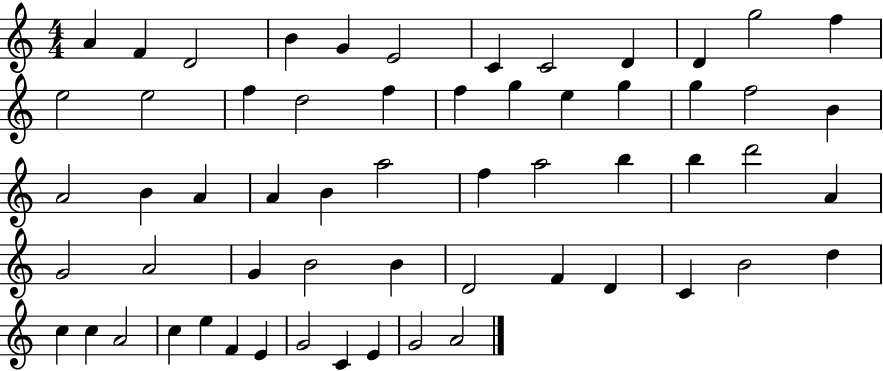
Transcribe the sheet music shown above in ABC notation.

X:1
T:
M:4/4
L:1/8
K:C
A2 F2 D4 | B2 G2 E4 | C2 C4 D2 | D2 g4 f2 |
e4 e4 | f2 d4 f2 | f2 g2 e2 g2 | g2 f4 B2 |
A4 B2 A2 | A2 B2 a4 | f2 a4 b2 | b2 d'4 A2 |
G4 A4 | G2 B4 B2 | D4 F2 D2 | C2 B4 d2 |
c2 c2 A4 | c2 e2 F2 E2 | G4 C2 E2 | G4 A4 |]